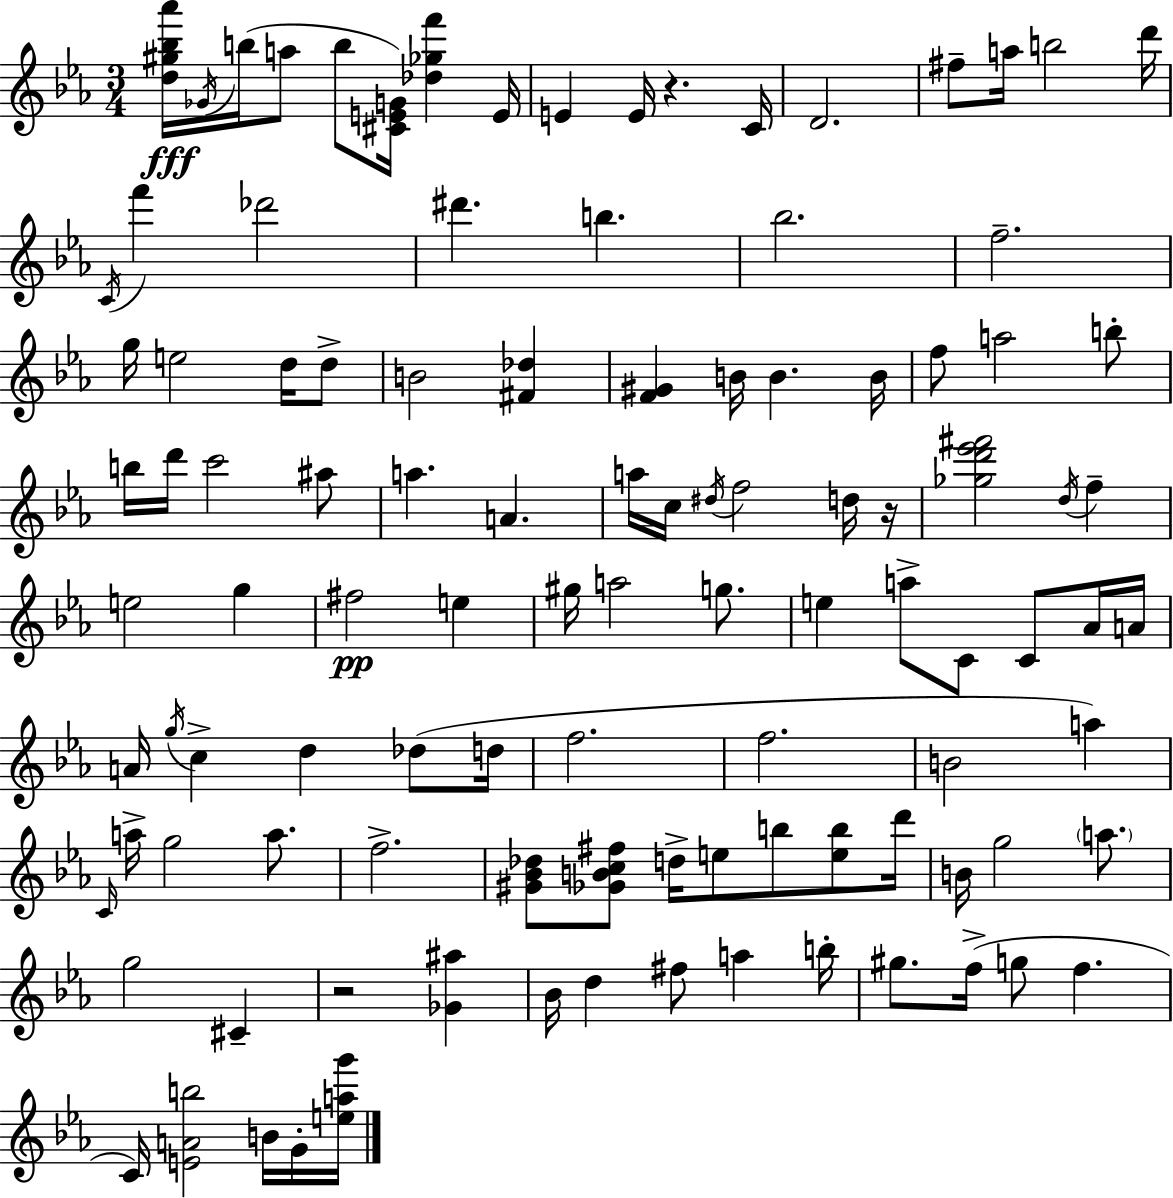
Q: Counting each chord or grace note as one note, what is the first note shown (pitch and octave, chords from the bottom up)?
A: [D5,G#5,Bb5,Ab6]